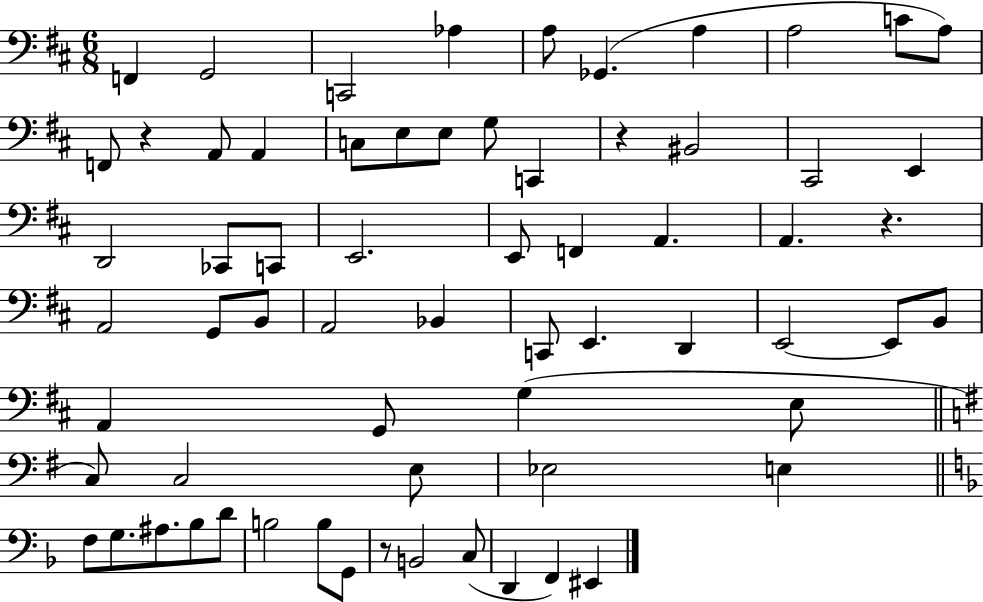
F2/q G2/h C2/h Ab3/q A3/e Gb2/q. A3/q A3/h C4/e A3/e F2/e R/q A2/e A2/q C3/e E3/e E3/e G3/e C2/q R/q B#2/h C#2/h E2/q D2/h Cb2/e C2/e E2/h. E2/e F2/q A2/q. A2/q. R/q. A2/h G2/e B2/e A2/h Bb2/q C2/e E2/q. D2/q E2/h E2/e B2/e A2/q G2/e G3/q E3/e C3/e C3/h E3/e Eb3/h E3/q F3/e G3/e. A#3/e. Bb3/e D4/e B3/h B3/e G2/e R/e B2/h C3/e D2/q F2/q E#2/q